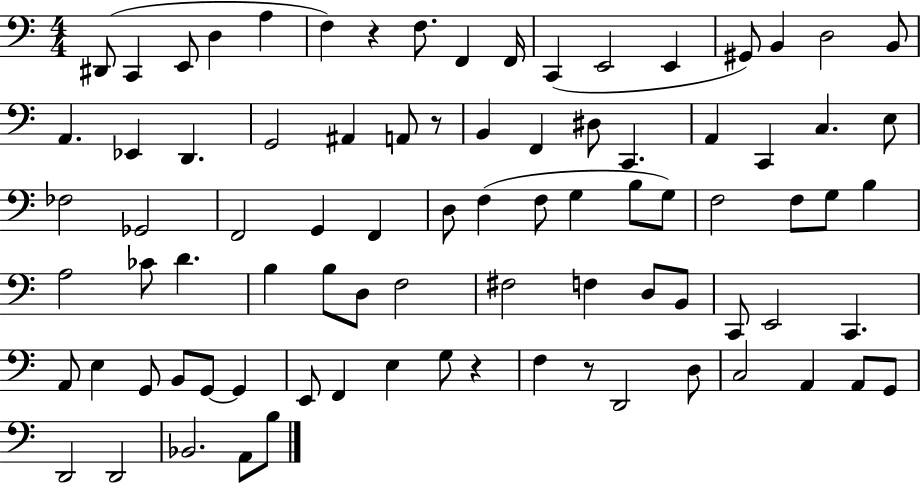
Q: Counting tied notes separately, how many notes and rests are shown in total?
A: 85